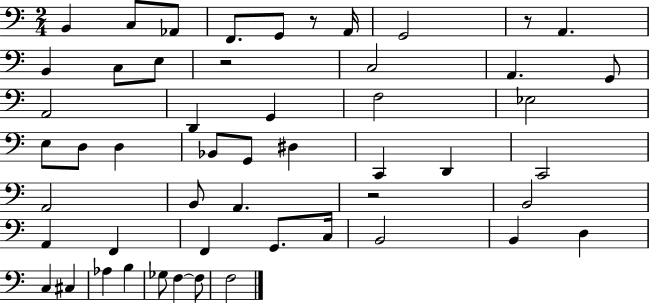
B2/q C3/e Ab2/e F2/e. G2/e R/e A2/s G2/h R/e A2/q. B2/q C3/e E3/e R/h C3/h A2/q. G2/e A2/h D2/q G2/q F3/h Eb3/h E3/e D3/e D3/q Bb2/e G2/e D#3/q C2/q D2/q C2/h A2/h B2/e A2/q. R/h B2/h A2/q F2/q F2/q G2/e. C3/s B2/h B2/q D3/q C3/q C#3/q Ab3/q B3/q Gb3/e F3/q F3/e F3/h